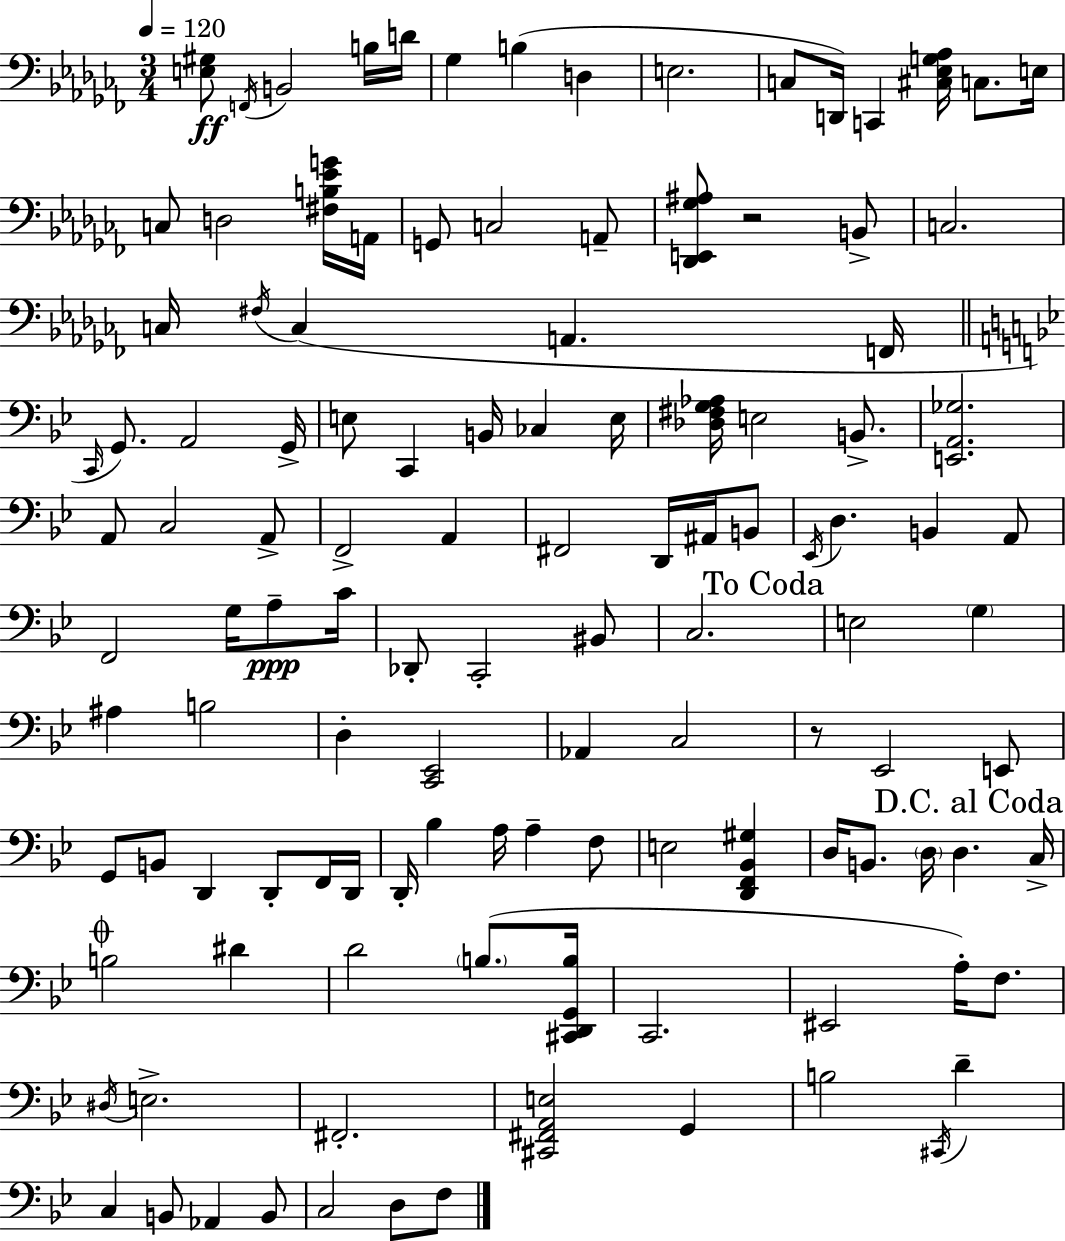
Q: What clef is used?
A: bass